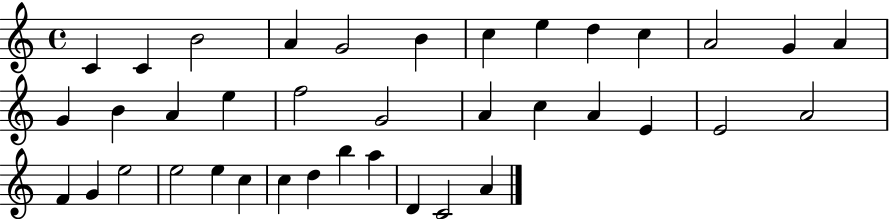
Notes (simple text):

C4/q C4/q B4/h A4/q G4/h B4/q C5/q E5/q D5/q C5/q A4/h G4/q A4/q G4/q B4/q A4/q E5/q F5/h G4/h A4/q C5/q A4/q E4/q E4/h A4/h F4/q G4/q E5/h E5/h E5/q C5/q C5/q D5/q B5/q A5/q D4/q C4/h A4/q